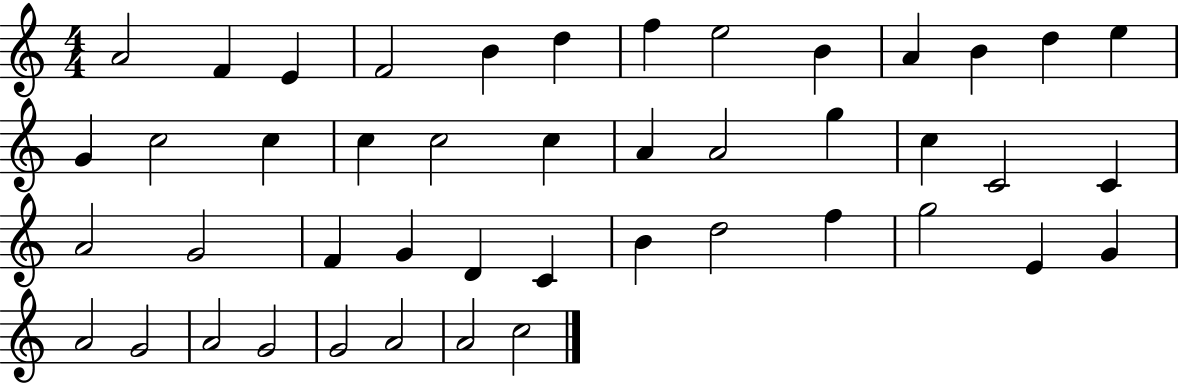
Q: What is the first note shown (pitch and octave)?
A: A4